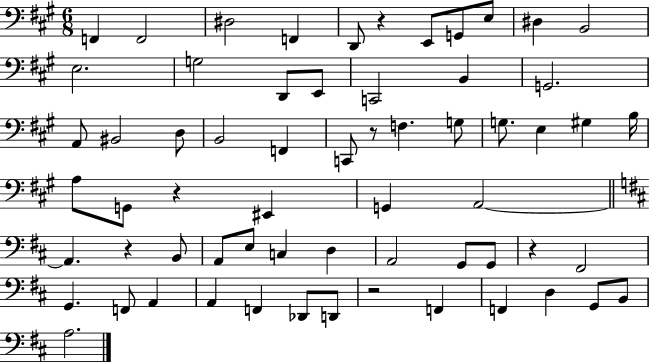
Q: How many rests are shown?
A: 6